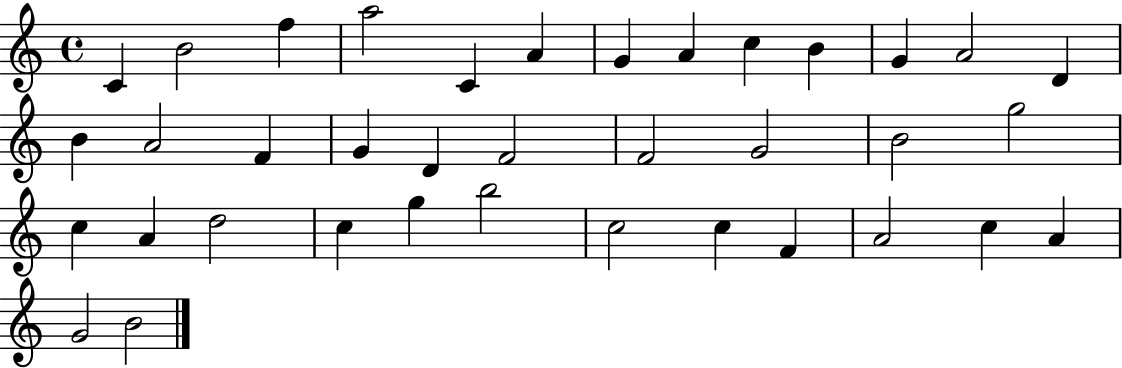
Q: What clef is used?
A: treble